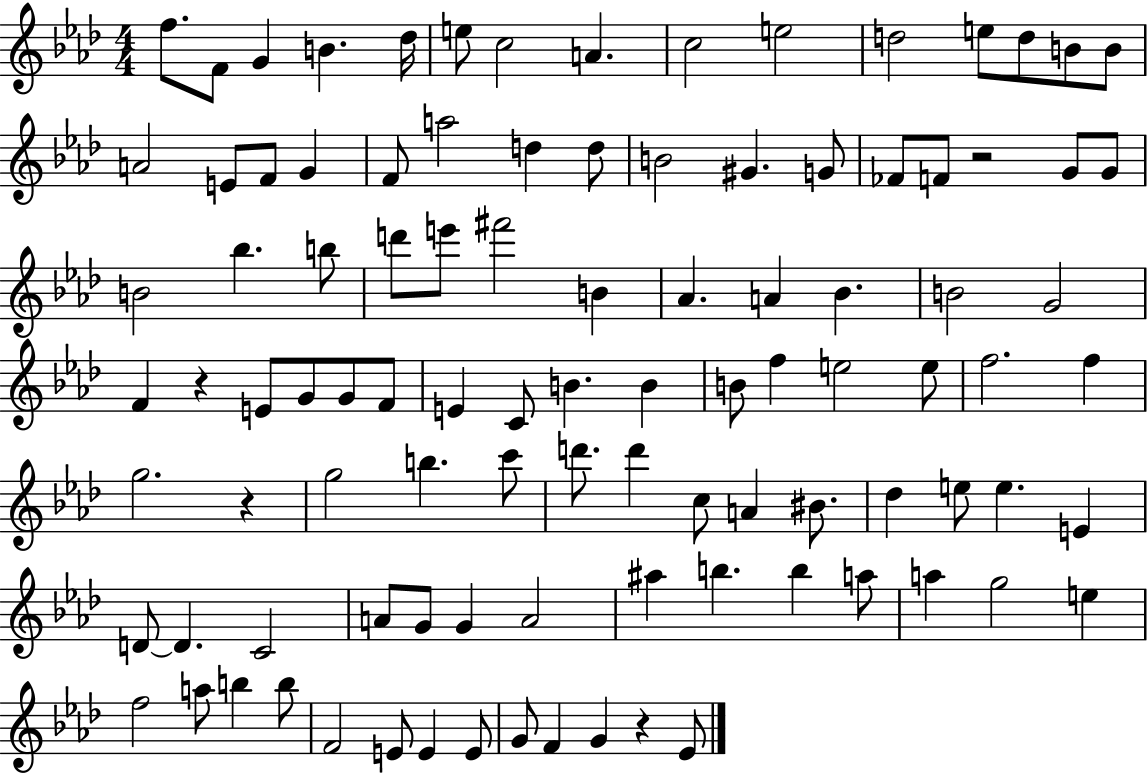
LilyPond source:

{
  \clef treble
  \numericTimeSignature
  \time 4/4
  \key aes \major
  f''8. f'8 g'4 b'4. des''16 | e''8 c''2 a'4. | c''2 e''2 | d''2 e''8 d''8 b'8 b'8 | \break a'2 e'8 f'8 g'4 | f'8 a''2 d''4 d''8 | b'2 gis'4. g'8 | fes'8 f'8 r2 g'8 g'8 | \break b'2 bes''4. b''8 | d'''8 e'''8 fis'''2 b'4 | aes'4. a'4 bes'4. | b'2 g'2 | \break f'4 r4 e'8 g'8 g'8 f'8 | e'4 c'8 b'4. b'4 | b'8 f''4 e''2 e''8 | f''2. f''4 | \break g''2. r4 | g''2 b''4. c'''8 | d'''8. d'''4 c''8 a'4 bis'8. | des''4 e''8 e''4. e'4 | \break d'8~ d'4. c'2 | a'8 g'8 g'4 a'2 | ais''4 b''4. b''4 a''8 | a''4 g''2 e''4 | \break f''2 a''8 b''4 b''8 | f'2 e'8 e'4 e'8 | g'8 f'4 g'4 r4 ees'8 | \bar "|."
}